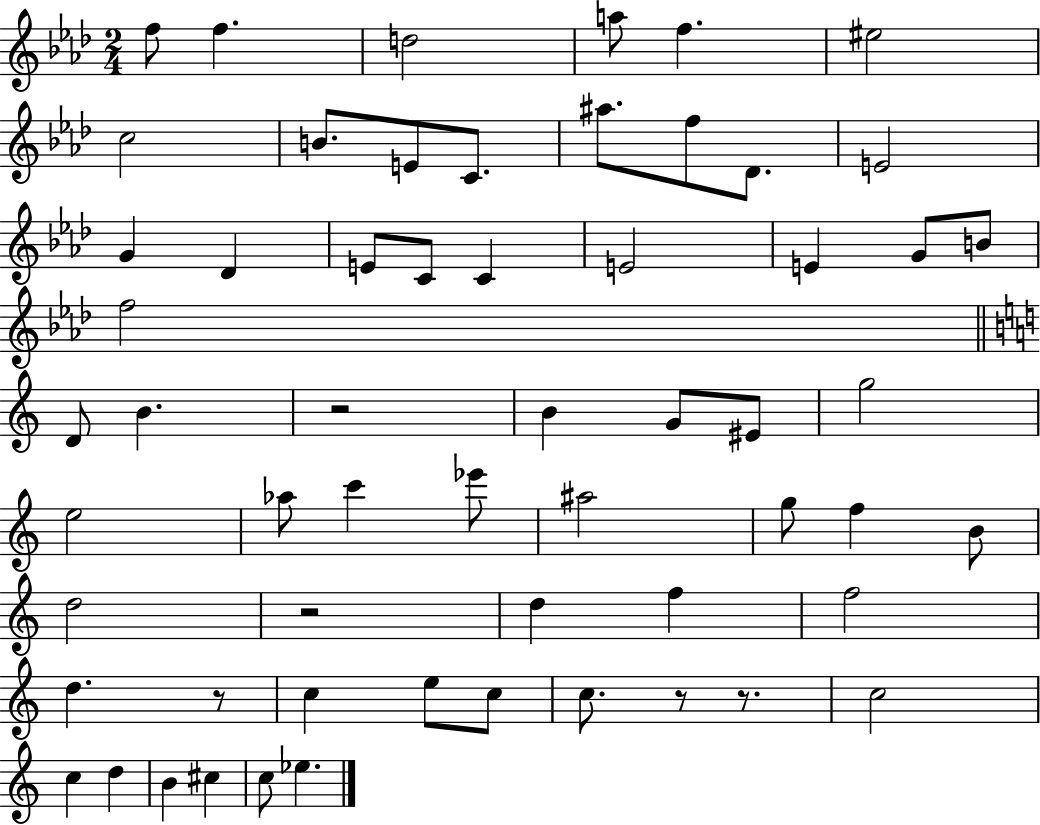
X:1
T:
M:2/4
L:1/8
K:Ab
f f3 | =d4 | =a f3 | ^e4 |
c4 | =B3/2 =E C3/2 | ^a3/2 f D3/2 | =E4 |
G2 D2 | =E C C2 | =E4 | =E2 G =B |
f4 ||
K:C
D B3 | z4 | B2 G ^E | g4 |
e4 | _a c'2 _e' | ^a4 | g f2 B |
d4 | z4 | d2 f2 | f4 |
d3 z | c2 e c | c3/2 z z3/2 | c4 |
c2 d2 | B2 ^c2 | c _e3 |]